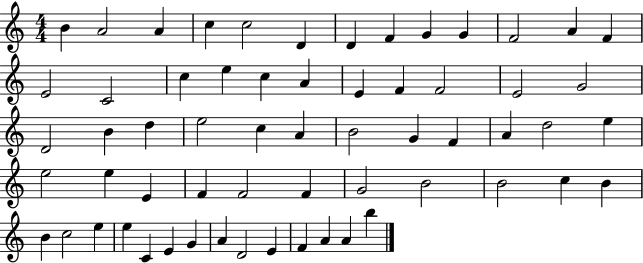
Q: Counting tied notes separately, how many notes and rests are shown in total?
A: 61